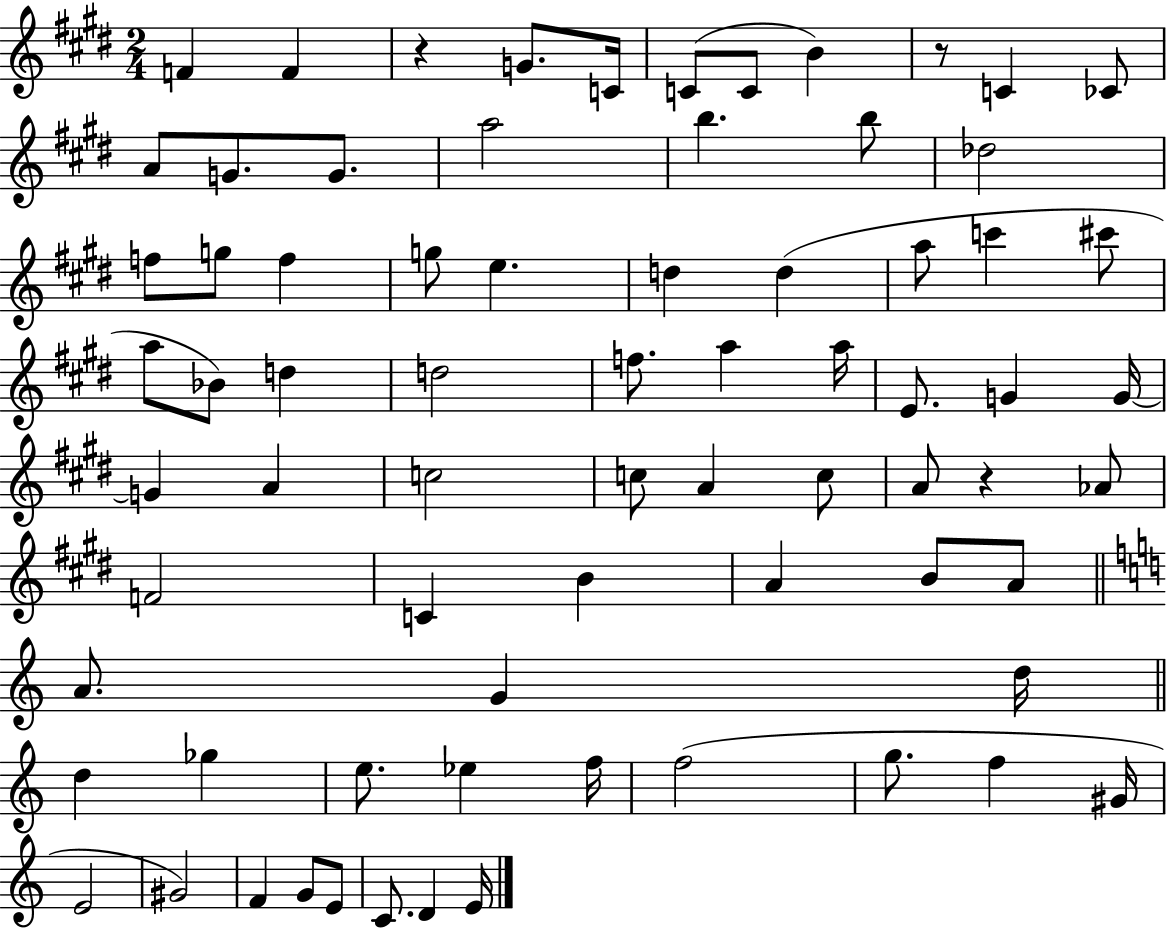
F4/q F4/q R/q G4/e. C4/s C4/e C4/e B4/q R/e C4/q Cb4/e A4/e G4/e. G4/e. A5/h B5/q. B5/e Db5/h F5/e G5/e F5/q G5/e E5/q. D5/q D5/q A5/e C6/q C#6/e A5/e Bb4/e D5/q D5/h F5/e. A5/q A5/s E4/e. G4/q G4/s G4/q A4/q C5/h C5/e A4/q C5/e A4/e R/q Ab4/e F4/h C4/q B4/q A4/q B4/e A4/e A4/e. G4/q D5/s D5/q Gb5/q E5/e. Eb5/q F5/s F5/h G5/e. F5/q G#4/s E4/h G#4/h F4/q G4/e E4/e C4/e. D4/q E4/s